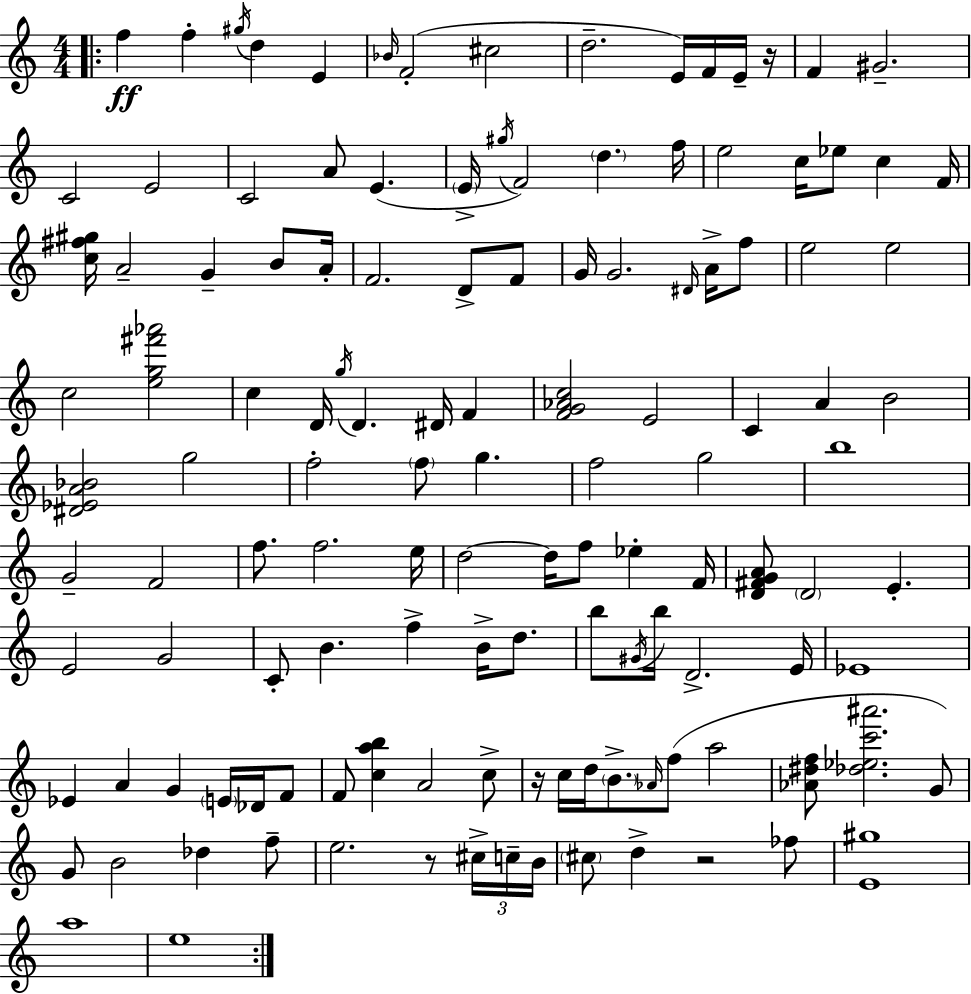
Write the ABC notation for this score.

X:1
T:
M:4/4
L:1/8
K:Am
|: !ff!f2 .f2 {/^g/2} d2 E2 | {_B/2} (.F4 ^c4 | !tenuto!d6 E/2) F/2 !tenuto!E/2 z/2 | F2 !tenuto!^G6 |
C4 E4 | C4 A (E3 | !accent!E/2 {/^g/2} F4) d3 f/2 | e4 c/2 _e c2 F/2 |
[c^f^g]/2 !tenuto!A4 !tenuto!=G2 B .A/2 | F6 !accent!D F | G/2 G6 {^D/2} !accent!A/2 f | e4 e4 |
c4 [eg^f'_a']4 | c2 D/2 {/g/2} D3 ^D/2 F2 | [FG_Ac]4 E4 | C2 A2 B4 |
[^D_EA_B]4 g4 | .f4 f g3 | f4 g4 | b8 |
!tenuto!G4 F4 | f3/2 f6 e/2 | d4- d/2 f ._e2 F/2 | [D^FGA] D4 .E3 |
E4 G4 | .C B3 !accent!f2 !accent!B/2 d3/2 | b {/^G/2} b/2 !accent!D6 E/2 | _E8 |
_E2 A2 G2 =E/2 _D/2 F | F [cab]2 A4 !accent!c | z/2 c/2 d/2 !accent!B3/2 {_A/2} (f =a4 | [_A^df] [_d_ec'^a']6 G) |
G B4 _d2 !tenuto!f | e6 z (3!accent!^c/2 !tenuto!=c/2 B/2 | ^c !accent!d2 z4 _f | [E^g]8 |
a8 | e8 :|